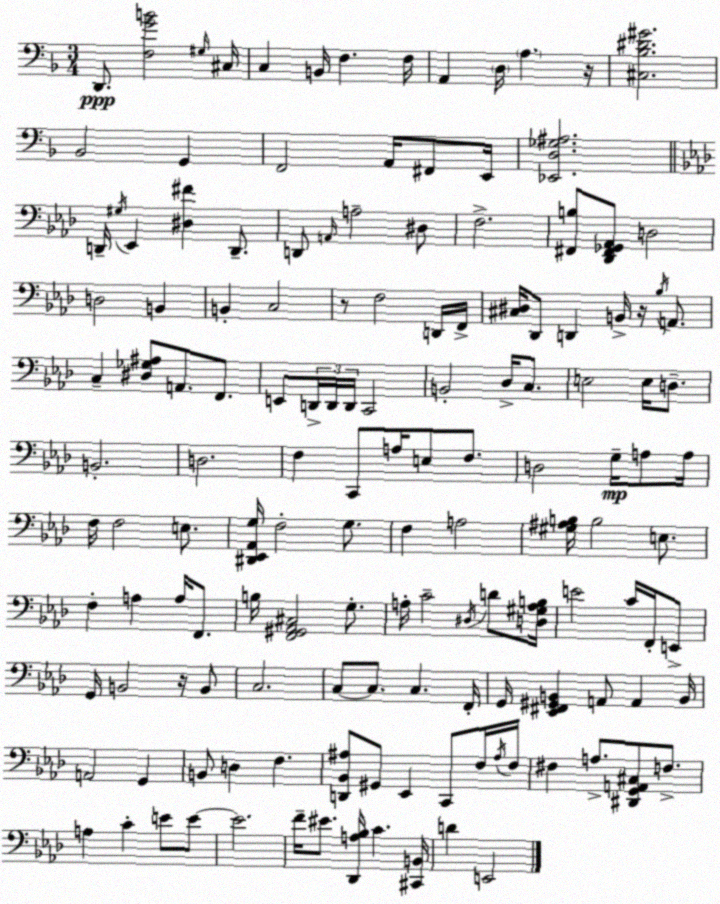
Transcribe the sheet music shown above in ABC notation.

X:1
T:
M:3/4
L:1/8
K:F clef=bass
!ppp!D,,3/2 [F,G=B]4 {^G,/2} ^C,/2 | C,2 =B,,/2 F,3 F,/2 | A,,2 D,/2 A,3 z/2 | [^C,B,^D^G]6 |
B,,4 G,,2 | F,,4 A,,/2 ^F,, E,,/2 | [_E,,D,_G,^A,]6 ||
K:Ab clef=bass
!tenuto!=D,,/2 {/^G,/2} E,,2 [^D,^F]2 !tenuto!=D,,3/2 | =D,, {=A,,/2} !tenuto!=A,4 ^D, | !accent!F,6 | [^F,,=B,] [D,,^F,,_G,,A,,] =D,4 |
=D,4 =B,,2 | .=B,,2 C,4 | z F,4 =D,,/2 !accent!F,,/2 | [^C,^D,]/2 _D,, =D,,2 !accent!=B,,/2 z/2 {/_B,/2} =A,,3/2 |
!tenuto!C,2 [^D,_G,^A,] =A,,3/2 F,,3/2 | =E,, (3!accent!=D,,/2 =D,,/2 =D,,/2 C,,4 | .=B,,4 !accent!D,/2 C,3/2 | =E,4 =E,/2 !tenuto!=D,3/2 |
.=B,,6 | =D,6 | F,2 C,, =A,/2 =E, F,3/2 | =D,4 !mp!!tenuto!G,/2 =A, =A,/2 |
F,/2 F,4 =E,3/2 | [^D,,E,,A,,G,]/2 .F,4 G,3/2 | F,2 =A,4 | [^G,^A,=B,]/2 =B,4 =E,3/2 |
.F,2 =A,2 =A,/2 F,,3/2 | =B,/2 [F,,^G,,A,,^C,]4 .=G,3/2 | .=A,/2 !tenuto!C4 {/^D,/2} =D [=D,^G,=A,=B,]/2 | =E4 C/2 .F,,/2 !accent!=E,, |
G,,/2 =B,,4 z/2 =B,, | C,6 | C,- C,3/2 C,3 .F,,/2 | G,,/2 [E,,^F,,^G,,=B,,]2 =A,, =A,,2 =B,,/2 |
=A,,4 G,,2 | =B,, =D,2 F,3 | [=D,,B,,^A,] ^G,, E,,2 C,, F,/2 {/^A,/2} F,/2 | ^F,2 !accent!=A,3/2 [^D,,G,,=A,,^C,] !accent!=F,3/2 |
=A,2 .C2 =E =E- | =E6 | !tenuto!F/2 ^E3/2 [D,,=A,B,]/2 C3 [^C,,=B,,]/2 | =D2 =E,,4 |]